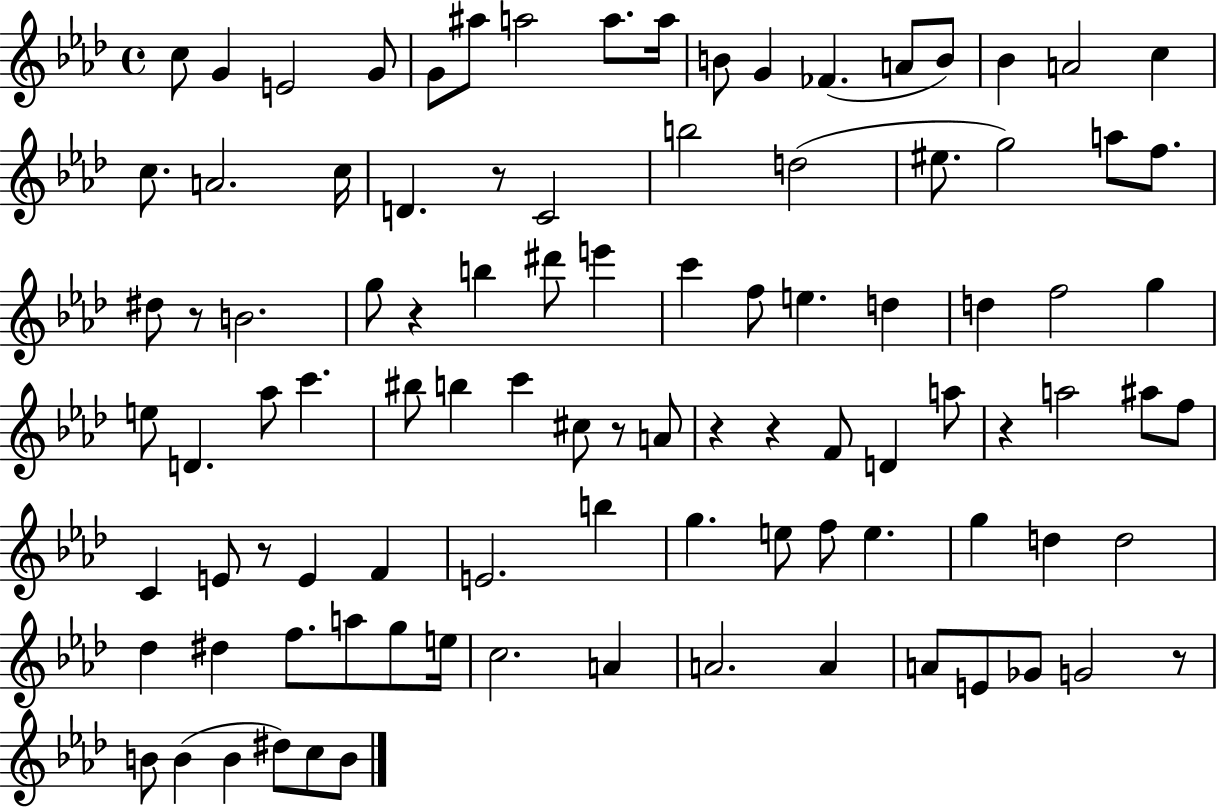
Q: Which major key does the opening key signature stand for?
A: Ab major